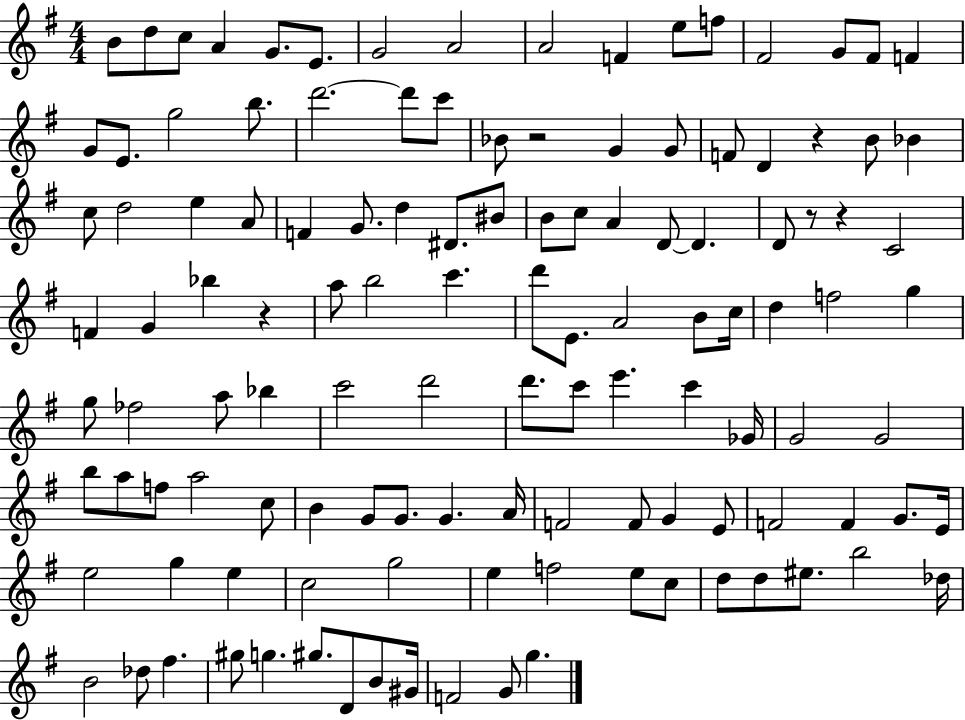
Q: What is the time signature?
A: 4/4